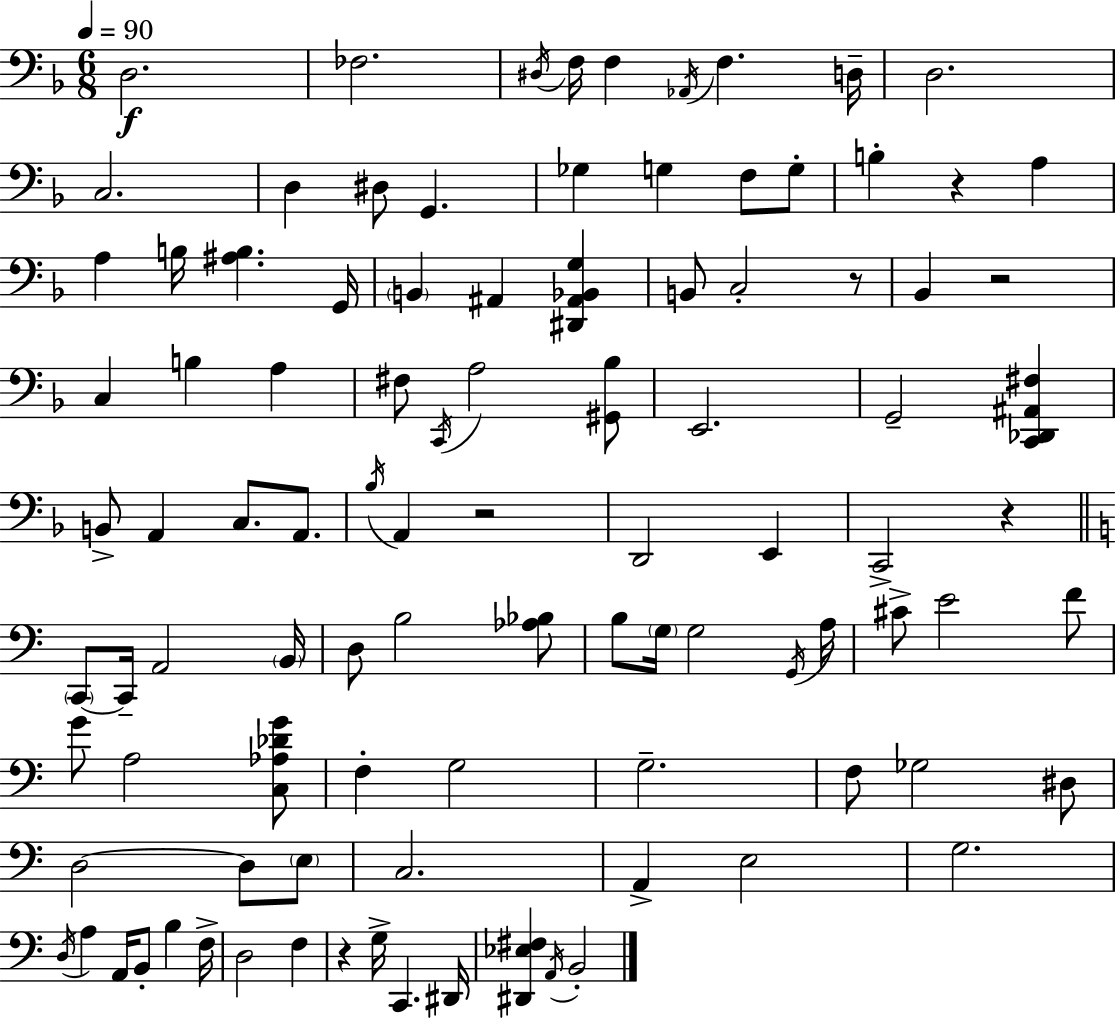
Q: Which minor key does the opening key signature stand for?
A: D minor